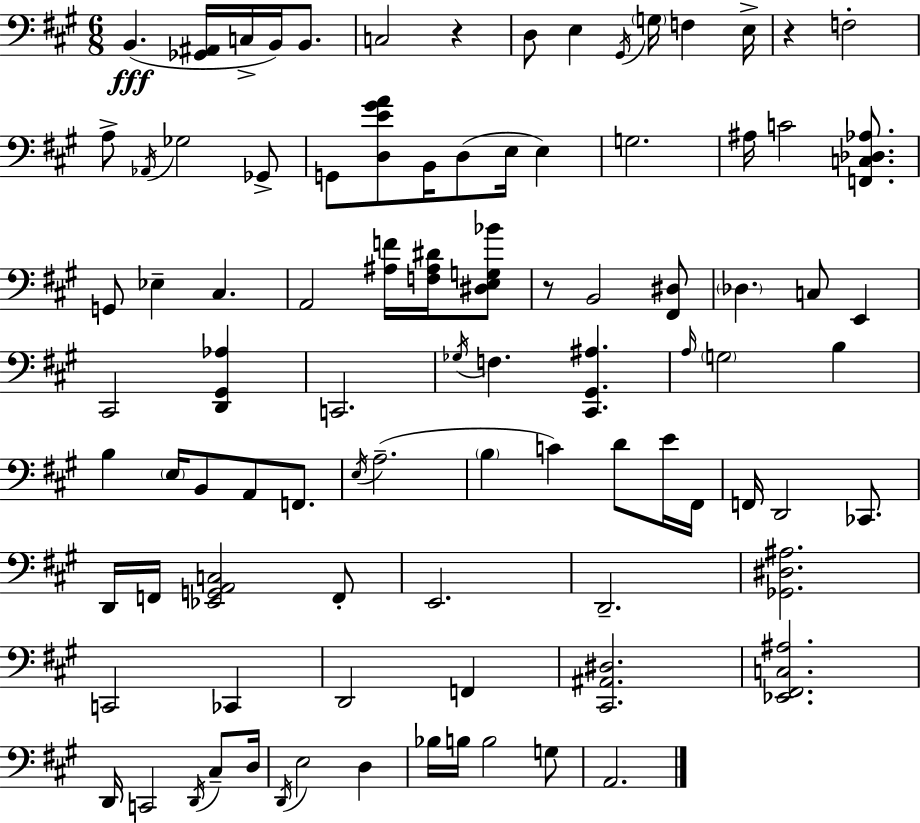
B2/q. [Gb2,A#2]/s C3/s B2/s B2/e. C3/h R/q D3/e E3/q {G#2/s} G3/s F3/q E3/s R/q F3/h A3/e {Ab2/s} Gb3/h Gb2/e G2/e [D3,E4,G#4,A4]/e B2/s D3/e E3/s E3/q G3/h. A#3/s C4/h [F2,C3,Db3,Ab3]/e. G2/e Eb3/q C#3/q. A2/h [A#3,F4]/s [F3,A#3,D#4]/s [D#3,E3,G3,Bb4]/e R/e B2/h [F#2,D#3]/e Db3/q. C3/e E2/q C#2/h [D2,G#2,Ab3]/q C2/h. {Gb3/s} F3/q. [C#2,G#2,A#3]/q. {A3/s} G3/h B3/q B3/q E3/s B2/e A2/e F2/e. {E3/s} A3/h. B3/q C4/q D4/e E4/s F#2/s F2/s D2/h Cb2/e. D2/s F2/s [Eb2,G2,A2,C3]/h F2/e E2/h. D2/h. [Gb2,D#3,A#3]/h. C2/h Cb2/q D2/h F2/q [C#2,A#2,D#3]/h. [Eb2,F#2,C3,A#3]/h. D2/s C2/h {D2/s} C#3/e D3/s {D2/s} E3/h D3/q Bb3/s B3/s B3/h G3/e A2/h.